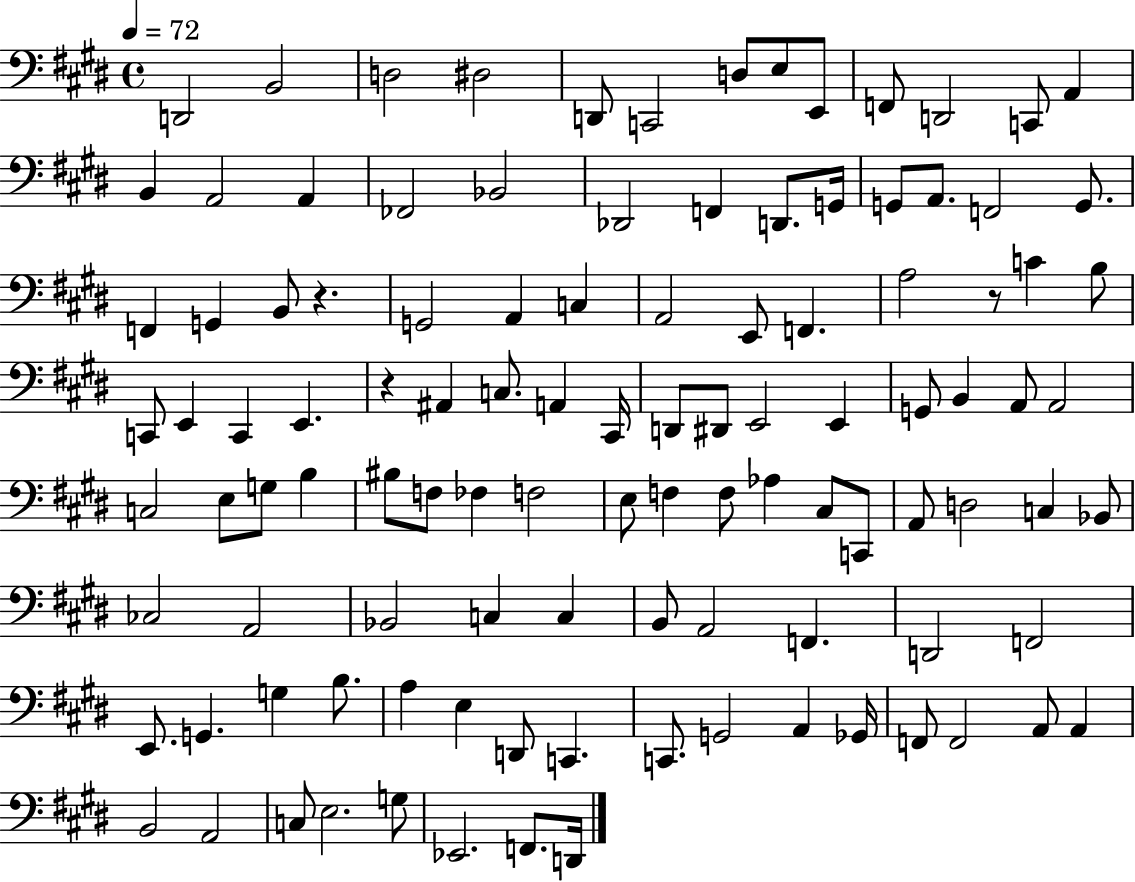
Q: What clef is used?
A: bass